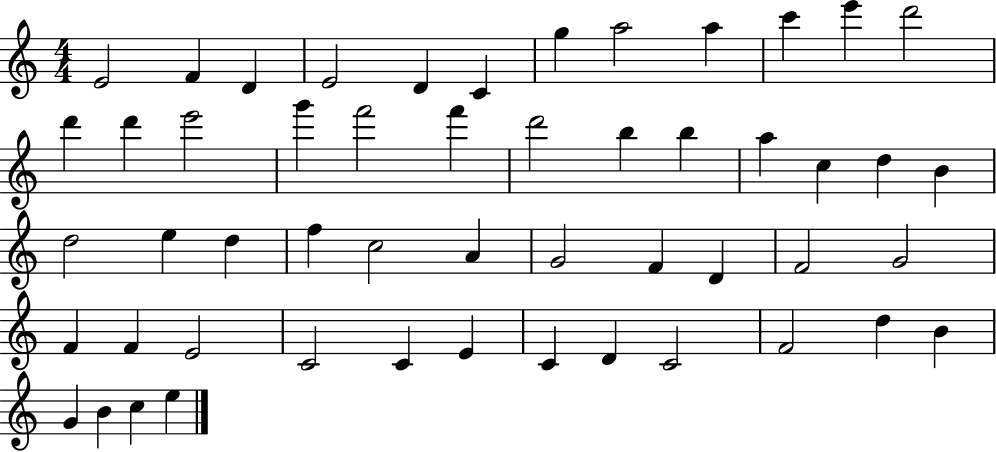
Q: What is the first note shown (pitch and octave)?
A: E4